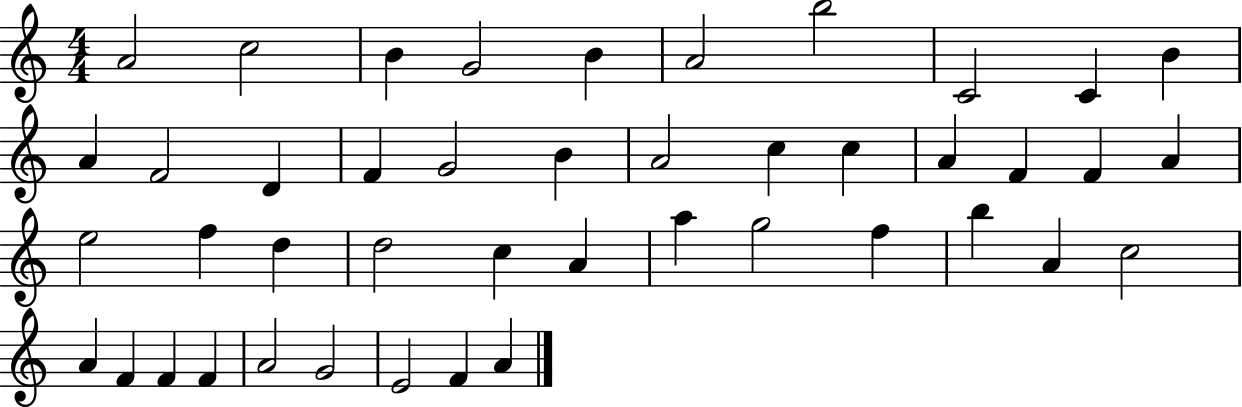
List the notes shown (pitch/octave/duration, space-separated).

A4/h C5/h B4/q G4/h B4/q A4/h B5/h C4/h C4/q B4/q A4/q F4/h D4/q F4/q G4/h B4/q A4/h C5/q C5/q A4/q F4/q F4/q A4/q E5/h F5/q D5/q D5/h C5/q A4/q A5/q G5/h F5/q B5/q A4/q C5/h A4/q F4/q F4/q F4/q A4/h G4/h E4/h F4/q A4/q